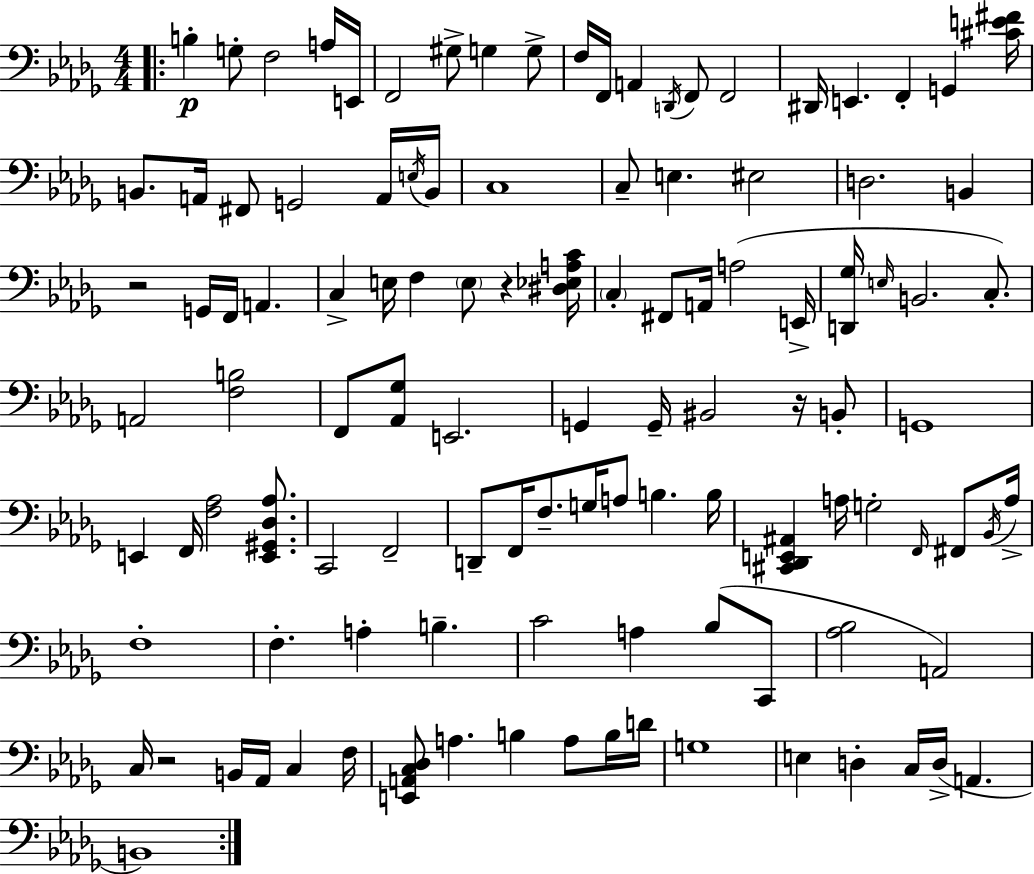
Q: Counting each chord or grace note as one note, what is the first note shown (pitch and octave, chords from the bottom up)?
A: B3